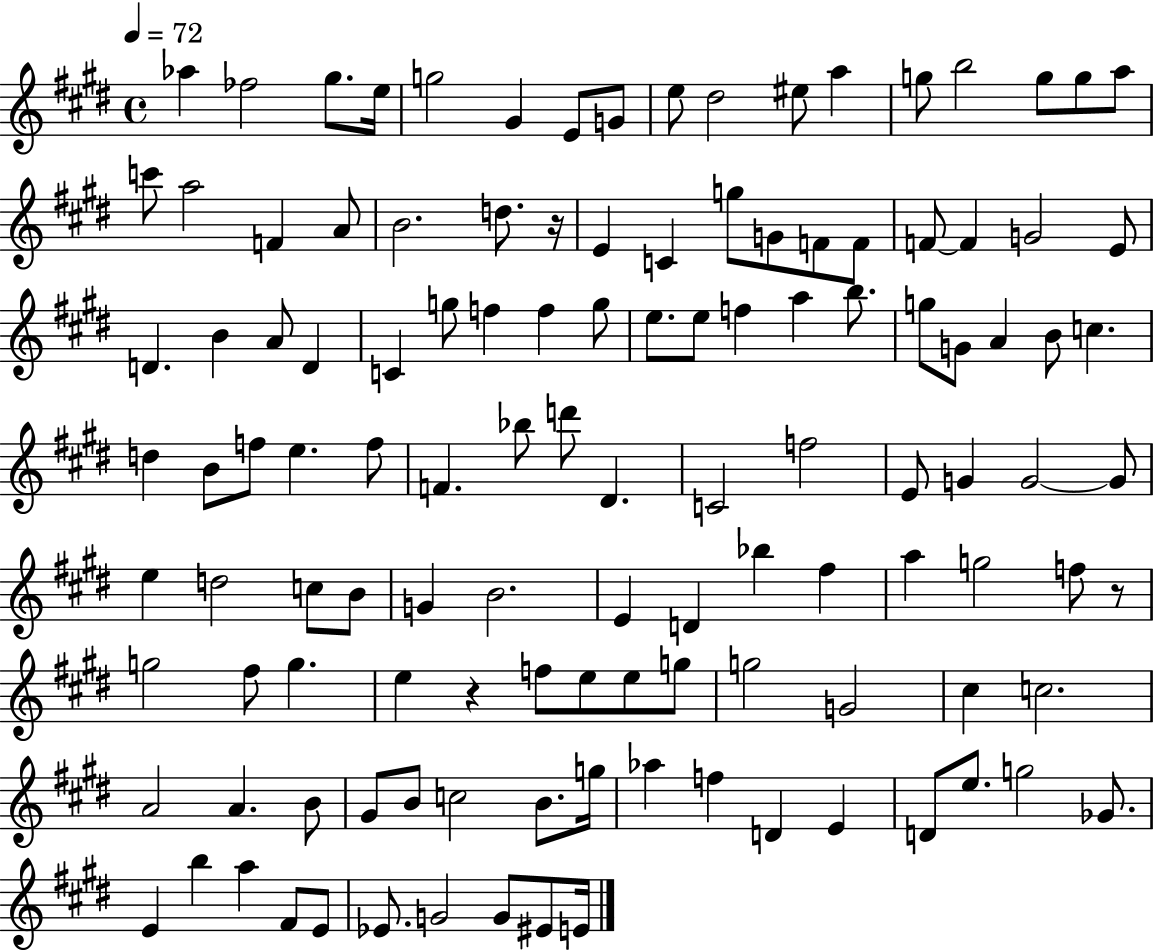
{
  \clef treble
  \time 4/4
  \defaultTimeSignature
  \key e \major
  \tempo 4 = 72
  aes''4 fes''2 gis''8. e''16 | g''2 gis'4 e'8 g'8 | e''8 dis''2 eis''8 a''4 | g''8 b''2 g''8 g''8 a''8 | \break c'''8 a''2 f'4 a'8 | b'2. d''8. r16 | e'4 c'4 g''8 g'8 f'8 f'8 | f'8~ f'4 g'2 e'8 | \break d'4. b'4 a'8 d'4 | c'4 g''8 f''4 f''4 g''8 | e''8. e''8 f''4 a''4 b''8. | g''8 g'8 a'4 b'8 c''4. | \break d''4 b'8 f''8 e''4. f''8 | f'4. bes''8 d'''8 dis'4. | c'2 f''2 | e'8 g'4 g'2~ g'8 | \break e''4 d''2 c''8 b'8 | g'4 b'2. | e'4 d'4 bes''4 fis''4 | a''4 g''2 f''8 r8 | \break g''2 fis''8 g''4. | e''4 r4 f''8 e''8 e''8 g''8 | g''2 g'2 | cis''4 c''2. | \break a'2 a'4. b'8 | gis'8 b'8 c''2 b'8. g''16 | aes''4 f''4 d'4 e'4 | d'8 e''8. g''2 ges'8. | \break e'4 b''4 a''4 fis'8 e'8 | ees'8. g'2 g'8 eis'8 e'16 | \bar "|."
}